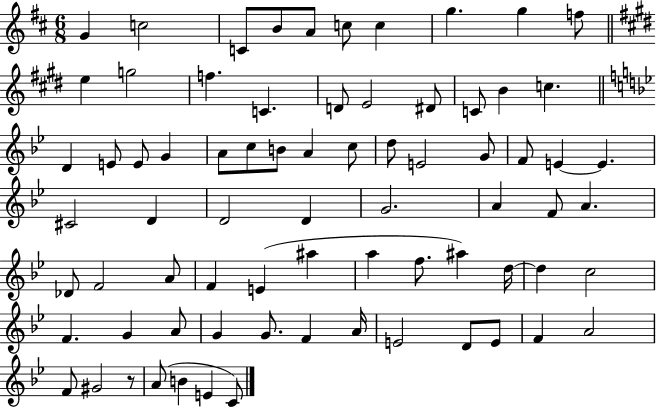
G4/q C5/h C4/e B4/e A4/e C5/e C5/q G5/q. G5/q F5/e E5/q G5/h F5/q. C4/q. D4/e E4/h D#4/e C4/e B4/q C5/q. D4/q E4/e E4/e G4/q A4/e C5/e B4/e A4/q C5/e D5/e E4/h G4/e F4/e E4/q E4/q. C#4/h D4/q D4/h D4/q G4/h. A4/q F4/e A4/q. Db4/e F4/h A4/e F4/q E4/q A#5/q A5/q F5/e. A#5/q D5/s D5/q C5/h F4/q. G4/q A4/e G4/q G4/e. F4/q A4/s E4/h D4/e E4/e F4/q A4/h F4/e G#4/h R/e A4/e B4/q E4/q C4/e